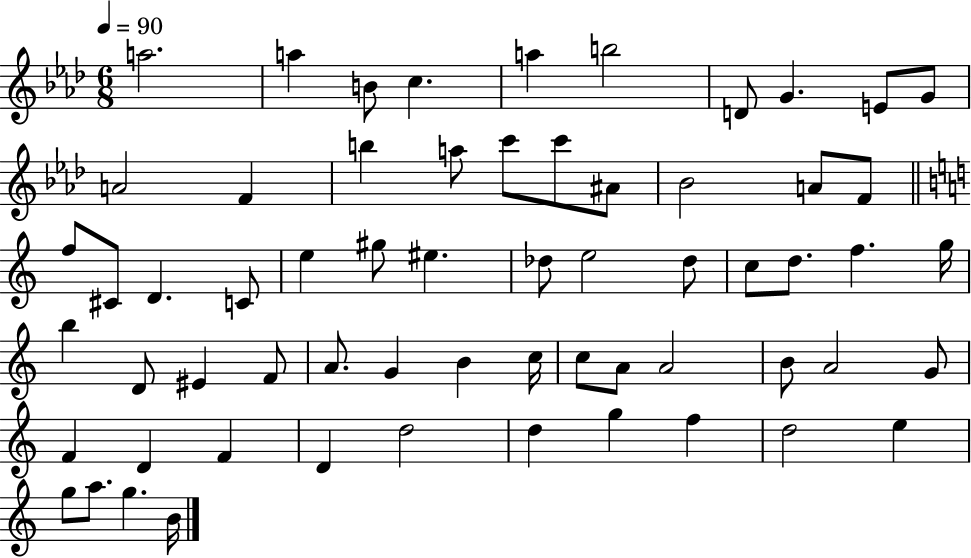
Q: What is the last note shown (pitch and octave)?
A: B4